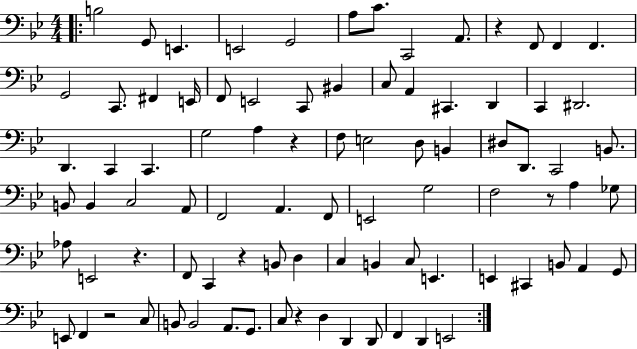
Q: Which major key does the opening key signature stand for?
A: Bb major